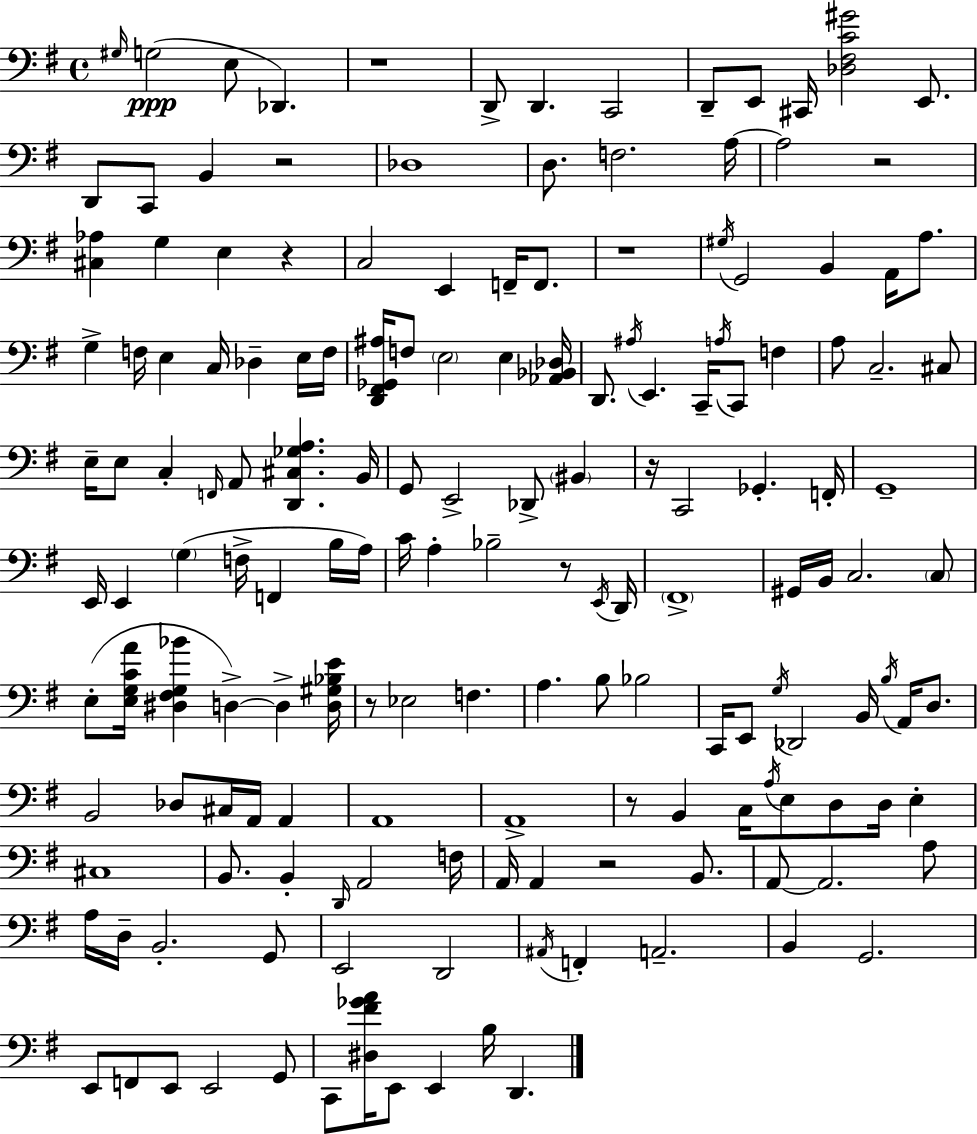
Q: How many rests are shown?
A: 10